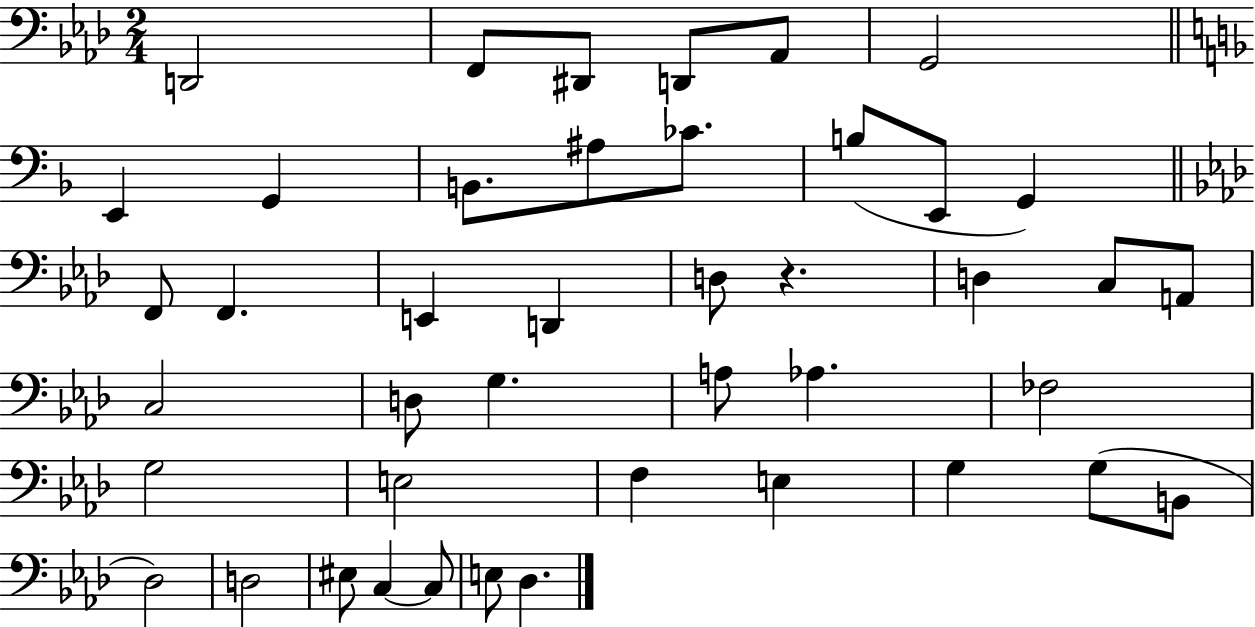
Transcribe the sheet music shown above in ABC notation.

X:1
T:
M:2/4
L:1/8
K:Ab clef=bass
=D,,4 | F,, ^D,, =D,, A,, | G,,4 ||
K:F clef=bass
E,,2 G,,2 | =B,,3/2 ^A, _C3/2 | (=B, E,, G,,2) ||
K:Fm clef=bass
F,, F,,3 | =E,,2 =D,,2 | =D, z3 | =D,2 C, =A,, |
C,4 | =D, G,3 | =A, _A,3 | _F,4 |
G,4 | =E,4 | F,2 =E,2 | G,2 (G, =B,, |
D,4) | =D,4 | ^E, C,2- C, | =E, D,3 |]